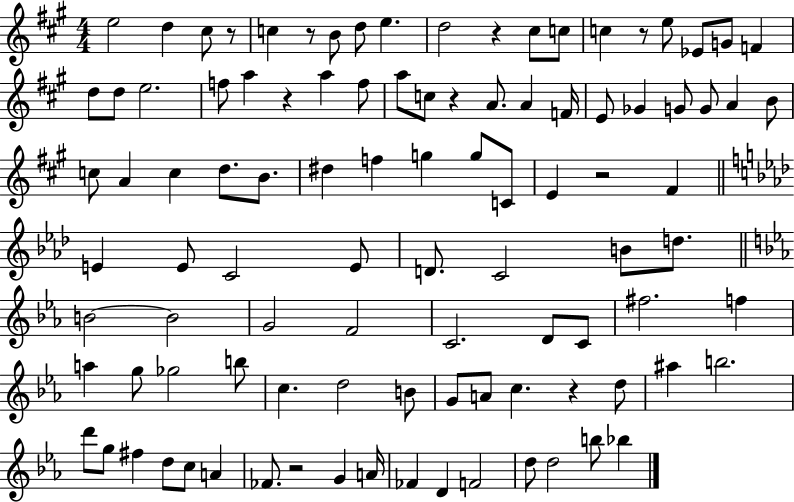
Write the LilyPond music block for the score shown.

{
  \clef treble
  \numericTimeSignature
  \time 4/4
  \key a \major
  e''2 d''4 cis''8 r8 | c''4 r8 b'8 d''8 e''4. | d''2 r4 cis''8 c''8 | c''4 r8 e''8 ees'8 g'8 f'4 | \break d''8 d''8 e''2. | f''8 a''4 r4 a''4 f''8 | a''8 c''8 r4 a'8. a'4 f'16 | e'8 ges'4 g'8 g'8 a'4 b'8 | \break c''8 a'4 c''4 d''8. b'8. | dis''4 f''4 g''4 g''8 c'8 | e'4 r2 fis'4 | \bar "||" \break \key aes \major e'4 e'8 c'2 e'8 | d'8. c'2 b'8 d''8. | \bar "||" \break \key ees \major b'2~ b'2 | g'2 f'2 | c'2. d'8 c'8 | fis''2. f''4 | \break a''4 g''8 ges''2 b''8 | c''4. d''2 b'8 | g'8 a'8 c''4. r4 d''8 | ais''4 b''2. | \break d'''8 g''8 fis''4 d''8 c''8 a'4 | fes'8. r2 g'4 a'16 | fes'4 d'4 f'2 | d''8 d''2 b''8 bes''4 | \break \bar "|."
}